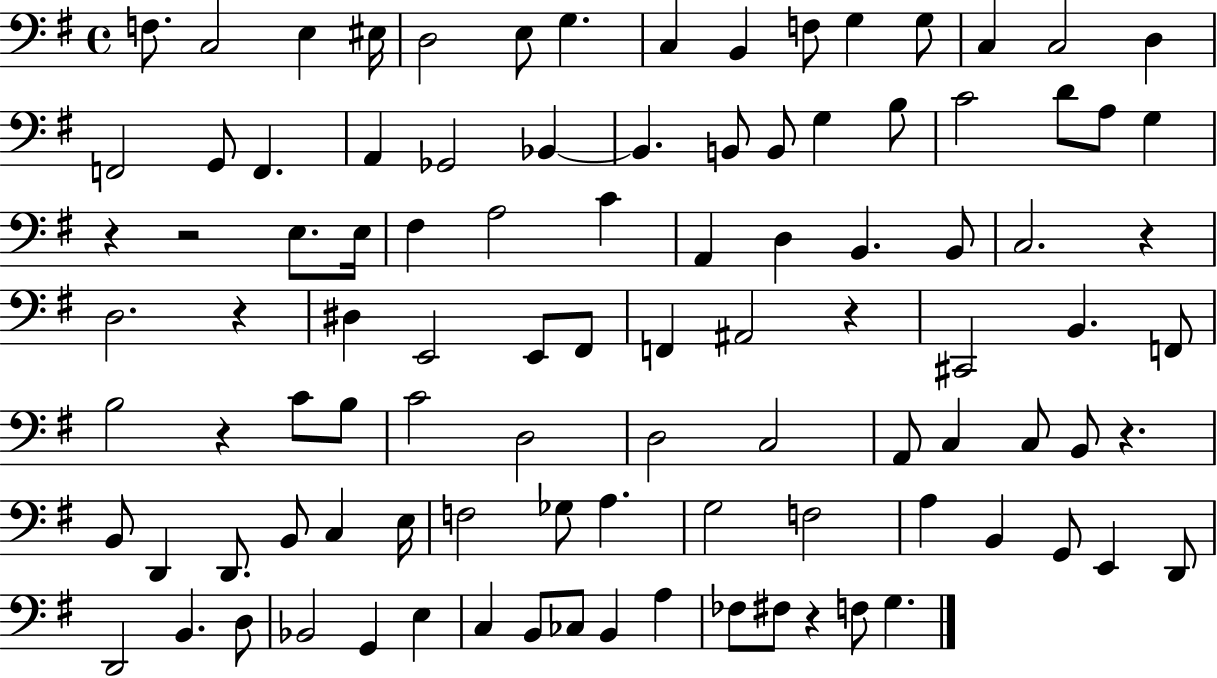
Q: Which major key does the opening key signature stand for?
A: G major